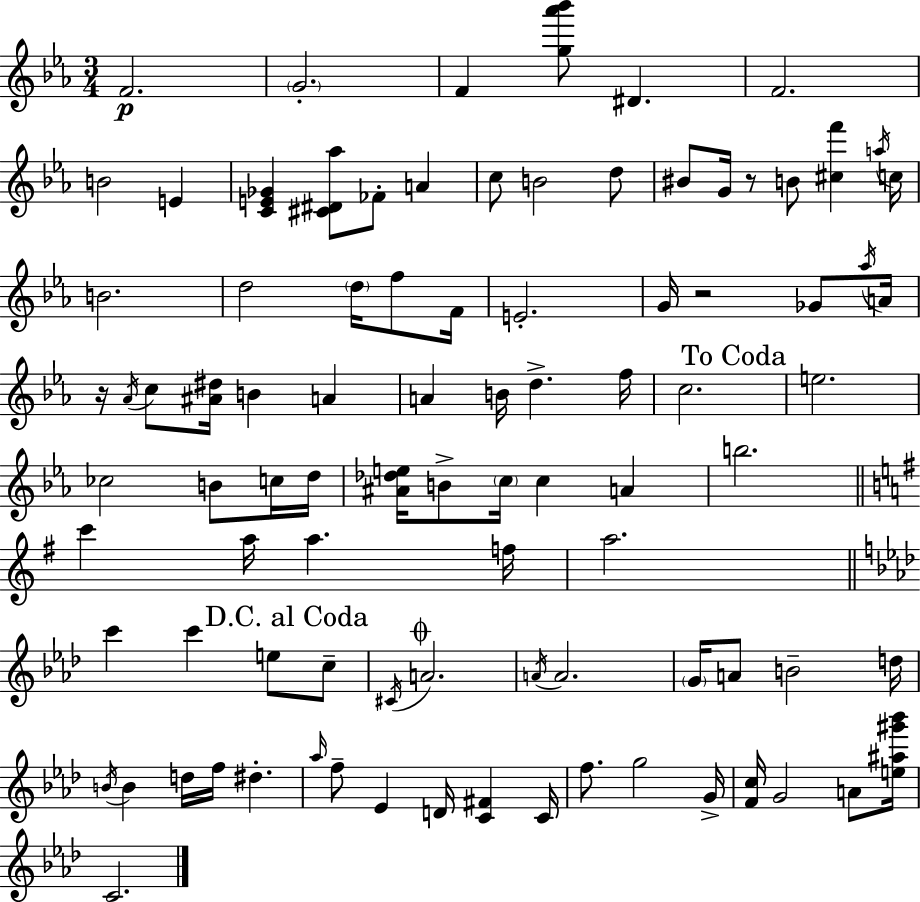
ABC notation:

X:1
T:
M:3/4
L:1/8
K:Eb
!p!F6 | .G6 | F2 [ga'b'] ^D3 | F6 |
=B4 =E2 | [C=E_G]2 [^C^Da] ._F =A2 | c =B4 d | ^B G/2 z =B [^cf']2 {/=a/2} =c/2 |
=B6 | d4 d/2 f F/2 | .=E6 | G/2 z4 _G {/a/2} =A/2 |
z/2 {/A/2} c [^A^d]/2 =B2 =A2 | =A2 =B/2 !accent!d3 f/2 | c6 "^To Coda"| =e6 |
_c4 =B =c/2 d/2 | [^A_d=e]/2 !accent!=B c/2 c2 =A2 | =b6 ||
K:G
c'2 a/2 a3 =f/2 | a6 ||
K:Ab
c'2 c'2 =e !tenuto!c "^D.C. al Coda"| {/^C/2} !coda!=A6 | {/=A/2} =A6 | G/2 =A !tenuto!=B4 =d/2 |
{/=B/2} =B2 =d/2 f/2 .^d3 | {a/2} !tenuto!f E2 =D/2 [C^F]2 C/2 | f3/2 g4 !accent!G/2 | [Fc]/2 G4 =A [=e^a^g'b']/2 |
C6 |]